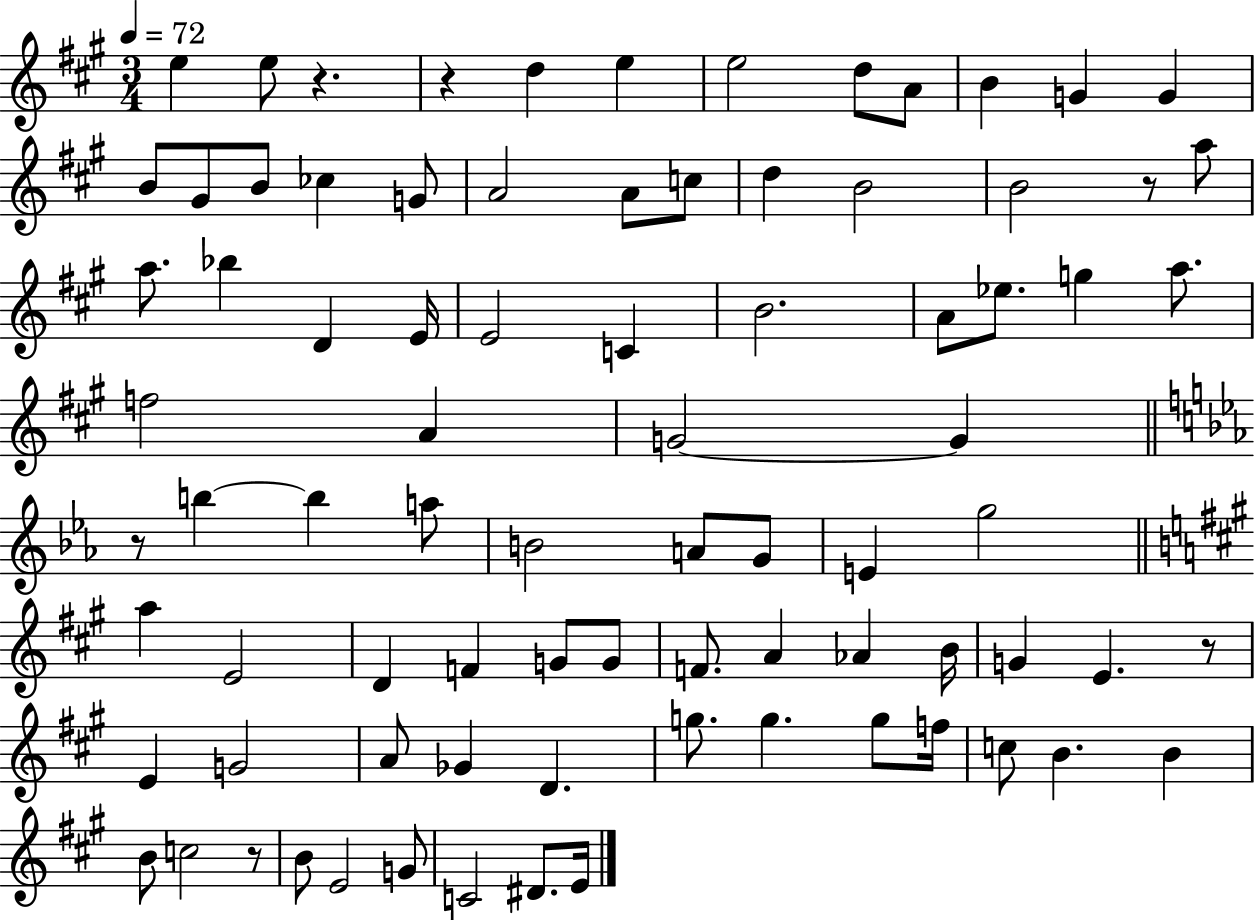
E5/q E5/e R/q. R/q D5/q E5/q E5/h D5/e A4/e B4/q G4/q G4/q B4/e G#4/e B4/e Cb5/q G4/e A4/h A4/e C5/e D5/q B4/h B4/h R/e A5/e A5/e. Bb5/q D4/q E4/s E4/h C4/q B4/h. A4/e Eb5/e. G5/q A5/e. F5/h A4/q G4/h G4/q R/e B5/q B5/q A5/e B4/h A4/e G4/e E4/q G5/h A5/q E4/h D4/q F4/q G4/e G4/e F4/e. A4/q Ab4/q B4/s G4/q E4/q. R/e E4/q G4/h A4/e Gb4/q D4/q. G5/e. G5/q. G5/e F5/s C5/e B4/q. B4/q B4/e C5/h R/e B4/e E4/h G4/e C4/h D#4/e. E4/s